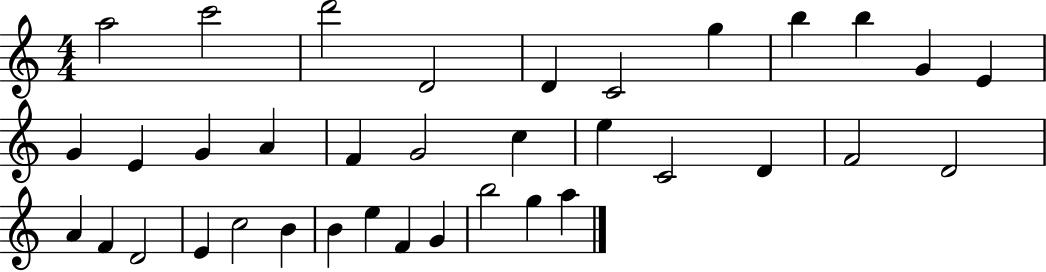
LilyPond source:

{
  \clef treble
  \numericTimeSignature
  \time 4/4
  \key c \major
  a''2 c'''2 | d'''2 d'2 | d'4 c'2 g''4 | b''4 b''4 g'4 e'4 | \break g'4 e'4 g'4 a'4 | f'4 g'2 c''4 | e''4 c'2 d'4 | f'2 d'2 | \break a'4 f'4 d'2 | e'4 c''2 b'4 | b'4 e''4 f'4 g'4 | b''2 g''4 a''4 | \break \bar "|."
}